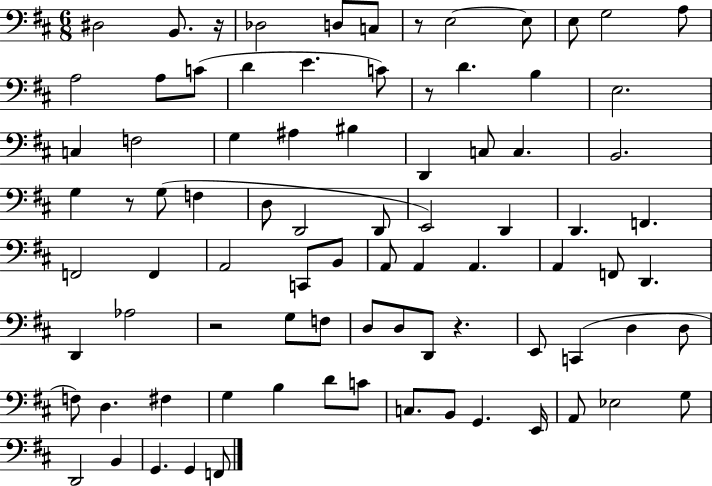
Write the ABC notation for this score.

X:1
T:
M:6/8
L:1/8
K:D clef=bass
^D,4 B,,3/2 z/2 | _D,4 =D, =C, | z E,4- E, | E, G,4 A, |
A,4 A, (=C | D2 E3 =C) | z D3 B,2 | E,6 |
=C,2 =F,4 | G,2 ^A,2 ^B,2 | D,,2 =C, =C,3 | B,,6 |
G,2 z (G, =F,2 | D, D,,4 D,, | E,,4) D,,2 | D,,3 =F,,3 |
=F,,4 =F,,2 | A,,4 =C,, B,, | A,, A,,2 A,,3 | A,,2 =F,, D,,3 |
D,,2 _A,4 | z4 G, =F, | D, D, D,, z3 | E,, (=C,,2 D,2 D, |
=F,) D,3 ^F,2 | G,2 B,2 D =C | =C,3/2 B,, G,,3 E,,/2 | A,, _E,4 G, |
D,,4 B,,2 | G,,3 G,,2 =F,, |]